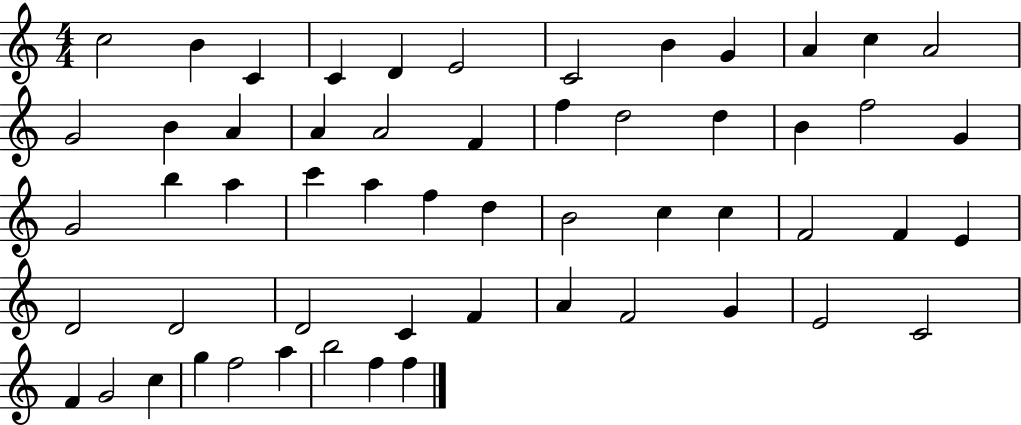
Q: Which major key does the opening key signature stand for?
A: C major